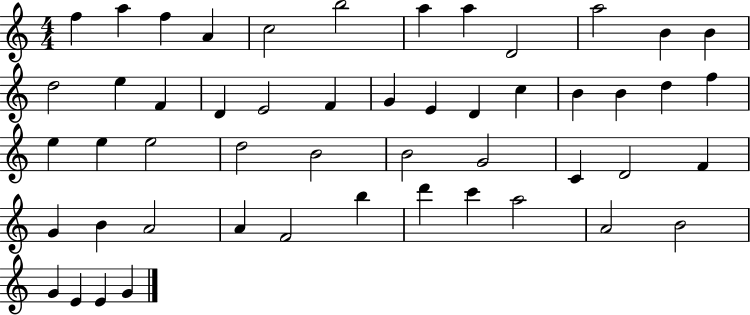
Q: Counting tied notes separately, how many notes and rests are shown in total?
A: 51